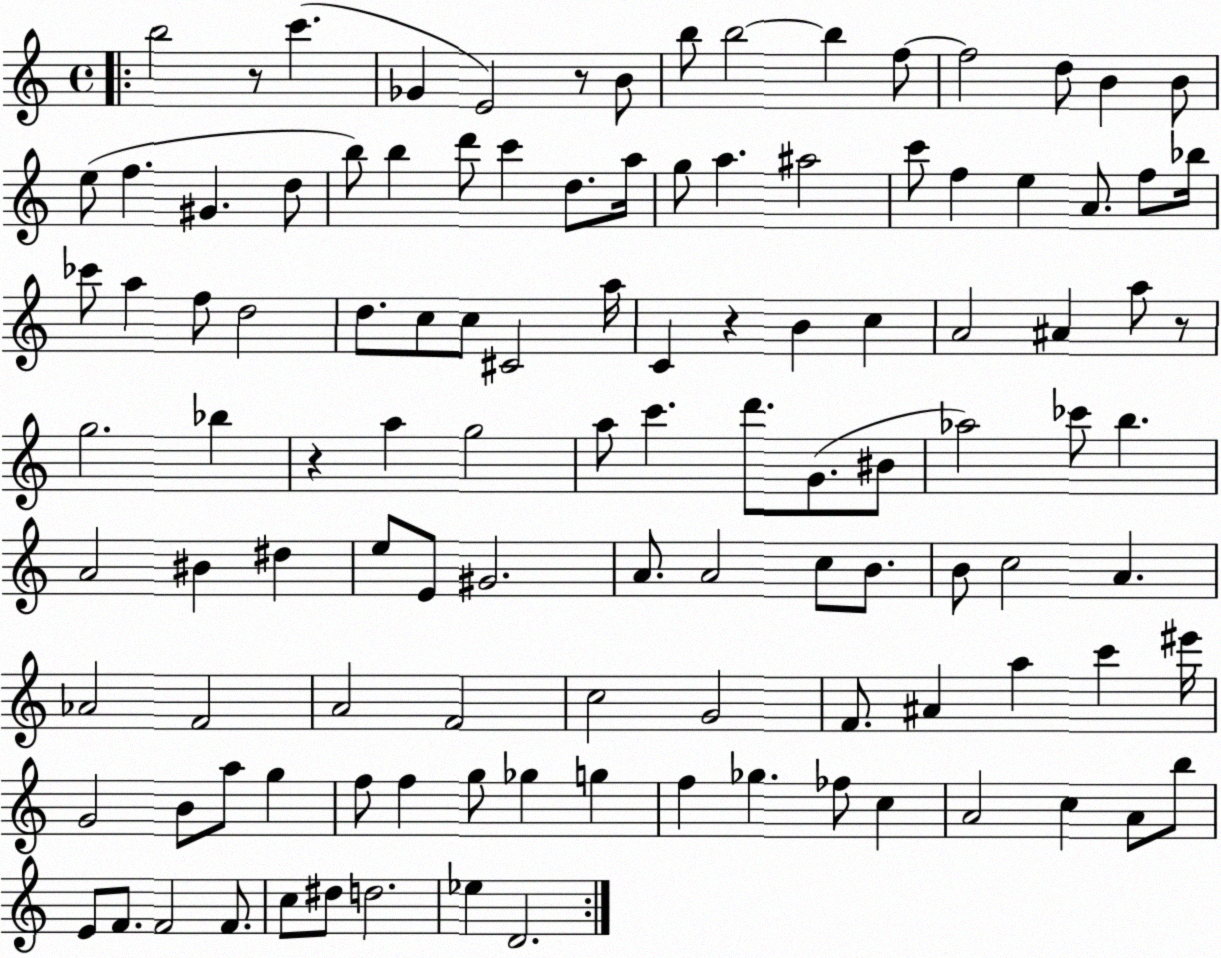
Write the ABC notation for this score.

X:1
T:
M:C
L:1/8
K:C
|: b4 z (c'3 | _G2 E4) z B | b b4- b2 f- | f4 d B2 B |
(e f3 ^G3 d | b) b2 d' c'2 d3/2 a/2 | g a3 ^a4 | c' f2 e2 A3/2 f _b/2 |
_c' a2 f d4 | d3/2 c c ^C4 a/2 | C2 z2 B2 c2 | A4 ^A2 =a z |
g6 _b2 | z2 a2 g4 | a c'3 d'3/2 (G3/2 ^B | _a4) _c' b3 |
A4 ^B2 ^d2 | e E ^G6 | A3/2 A4 c B3/2 | B c4 A3 |
_A4 F4 | A4 F4 | c4 G4 | F3/2 ^A2 =a2 c'2 ^e'/2 |
G4 B a g2 | f f2 g _g2 =g2 | f2 _g3 _f c2 | A4 c2 A b |
E F3/2 F4 F3/2 | c ^d =d6 | _e2 D6 :|